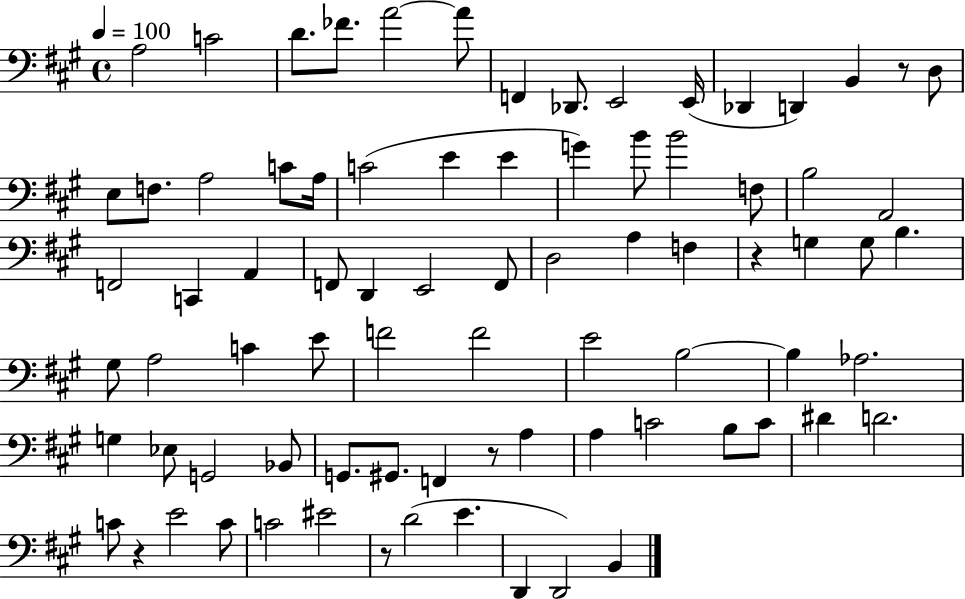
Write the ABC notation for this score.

X:1
T:
M:C
L:1/8
Q:1/4=100
K:A clef=bass
A,4 =C4 | D3/2 _F3/2 A4- A | =F,,2 _D,,3/2 E,,4 (E,,/2 | _D,,2 =D,,2) B,,2 z =D, |
E, =F,3/2 A,4 =C A,/2 | (=C4 E2 E2 | =G2) B B4 =F, | B,4 A,,4 |
=F,,4 =C,,2 A,,2 | =F,, D,,2 E,,4 =F,, | D,4 A,2 =F,2 | z2 =G,2 =G, B,3 |
G, A,4 =C2 E | =F4 =F4 | E4 B,4- | B,2 _A,6 |
=G,2 _E, =G,,4 _B,, | =G,,3/2 ^G,,3/2 =F,,2 z A,2 | A,2 =C4 B, =C | ^D2 =D6 |
=C z2 E4 =C | =C4 ^E4 | z (D4 E3 | D,,2 D,,4) B,,2 |]